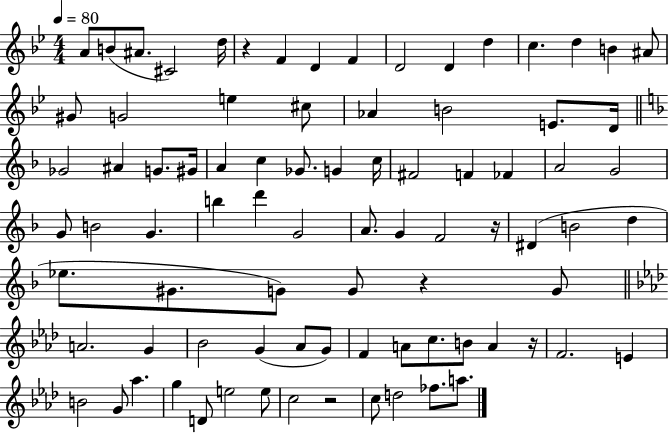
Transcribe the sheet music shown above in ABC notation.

X:1
T:
M:4/4
L:1/8
Q:1/4=80
K:Bb
A (=B ^A3/2 ^C4) d/2 | z2 F2 D2 F2 | D4 D2 d2 | c3 d2 =B2 ^A |
^G =G4 =e2 ^c | _A2 =B4 =E3/2 D/2 ||
K:F
_G4 ^A2 =G3/2 ^G/2 | A2 c2 _G3/2 =G2 c/2 | ^F4 =F2 _F2 | A4 G4 |
G =B4 G3 | =b2 d'2 G4 | A3/2 G2 F4 z/2 | (^D2 =B4 =d2 |
_e3/2 ^G3/2 =G) =G z2 =G ||
K:Ab
=A6 G2 | B4 (G2 A G) | F2 =A c3/2 =B =A2 z/2 | F6 =E2 |
=B4 G a3 | g2 =D =e4 =e | c4 z4 | c =d4 _f3/2 =a3/2 |]